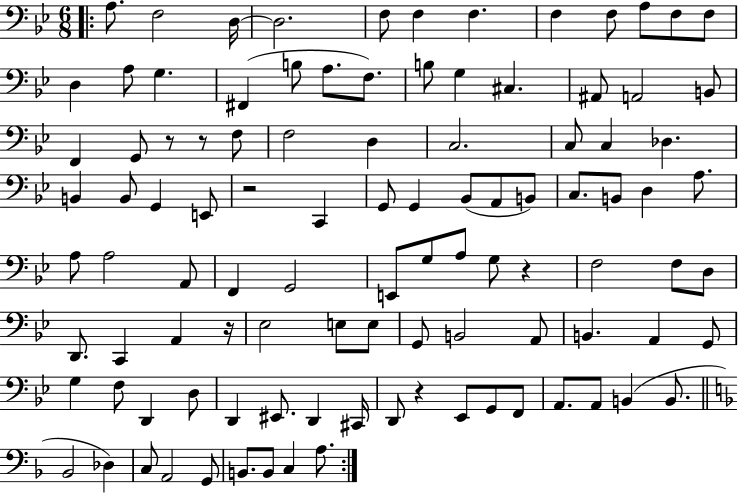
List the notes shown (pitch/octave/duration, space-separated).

A3/e. F3/h D3/s D3/h. F3/e F3/q F3/q. F3/q F3/e A3/e F3/e F3/e D3/q A3/e G3/q. F#2/q B3/e A3/e. F3/e. B3/e G3/q C#3/q. A#2/e A2/h B2/e F2/q G2/e R/e R/e F3/e F3/h D3/q C3/h. C3/e C3/q Db3/q. B2/q B2/e G2/q E2/e R/h C2/q G2/e G2/q Bb2/e A2/e B2/e C3/e. B2/e D3/q A3/e. A3/e A3/h A2/e F2/q G2/h E2/e G3/e A3/e G3/e R/q F3/h F3/e D3/e D2/e. C2/q A2/q R/s Eb3/h E3/e E3/e G2/e B2/h A2/e B2/q. A2/q G2/e G3/q F3/e D2/q D3/e D2/q E#2/e. D2/q C#2/s D2/e R/q Eb2/e G2/e F2/e A2/e. A2/e B2/q B2/e. Bb2/h Db3/q C3/e A2/h G2/e B2/e. B2/e C3/q A3/e.